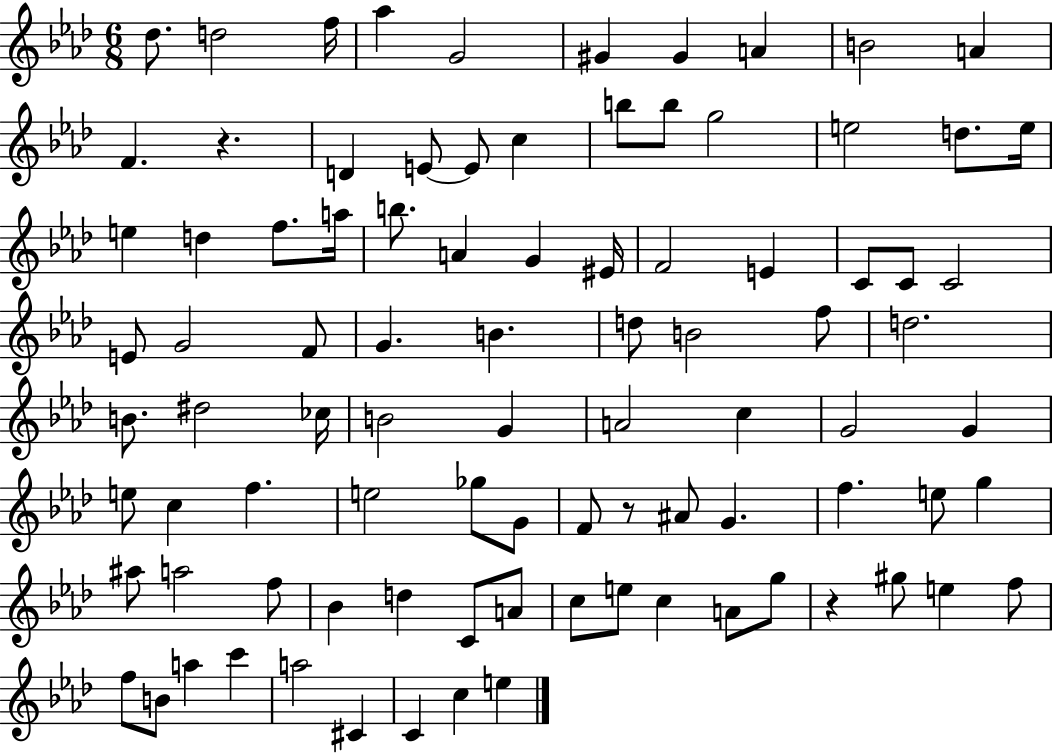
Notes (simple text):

Db5/e. D5/h F5/s Ab5/q G4/h G#4/q G#4/q A4/q B4/h A4/q F4/q. R/q. D4/q E4/e E4/e C5/q B5/e B5/e G5/h E5/h D5/e. E5/s E5/q D5/q F5/e. A5/s B5/e. A4/q G4/q E#4/s F4/h E4/q C4/e C4/e C4/h E4/e G4/h F4/e G4/q. B4/q. D5/e B4/h F5/e D5/h. B4/e. D#5/h Cb5/s B4/h G4/q A4/h C5/q G4/h G4/q E5/e C5/q F5/q. E5/h Gb5/e G4/e F4/e R/e A#4/e G4/q. F5/q. E5/e G5/q A#5/e A5/h F5/e Bb4/q D5/q C4/e A4/e C5/e E5/e C5/q A4/e G5/e R/q G#5/e E5/q F5/e F5/e B4/e A5/q C6/q A5/h C#4/q C4/q C5/q E5/q